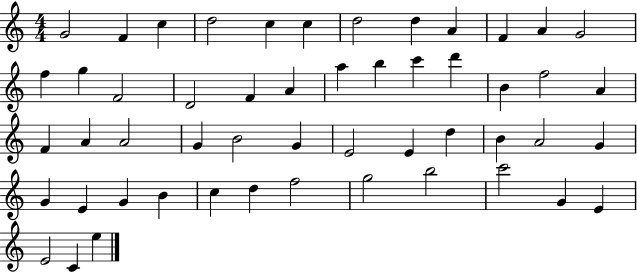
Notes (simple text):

G4/h F4/q C5/q D5/h C5/q C5/q D5/h D5/q A4/q F4/q A4/q G4/h F5/q G5/q F4/h D4/h F4/q A4/q A5/q B5/q C6/q D6/q B4/q F5/h A4/q F4/q A4/q A4/h G4/q B4/h G4/q E4/h E4/q D5/q B4/q A4/h G4/q G4/q E4/q G4/q B4/q C5/q D5/q F5/h G5/h B5/h C6/h G4/q E4/q E4/h C4/q E5/q